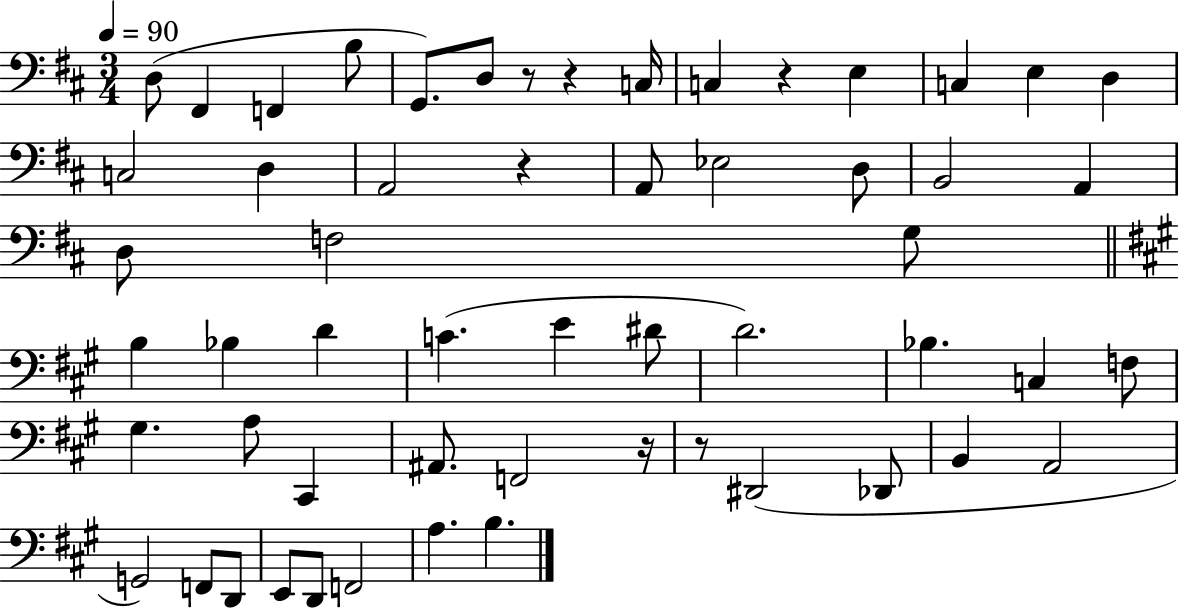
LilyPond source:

{
  \clef bass
  \numericTimeSignature
  \time 3/4
  \key d \major
  \tempo 4 = 90
  d8( fis,4 f,4 b8 | g,8.) d8 r8 r4 c16 | c4 r4 e4 | c4 e4 d4 | \break c2 d4 | a,2 r4 | a,8 ees2 d8 | b,2 a,4 | \break d8 f2 g8 | \bar "||" \break \key a \major b4 bes4 d'4 | c'4.( e'4 dis'8 | d'2.) | bes4. c4 f8 | \break gis4. a8 cis,4 | ais,8. f,2 r16 | r8 dis,2( des,8 | b,4 a,2 | \break g,2) f,8 d,8 | e,8 d,8 f,2 | a4. b4. | \bar "|."
}